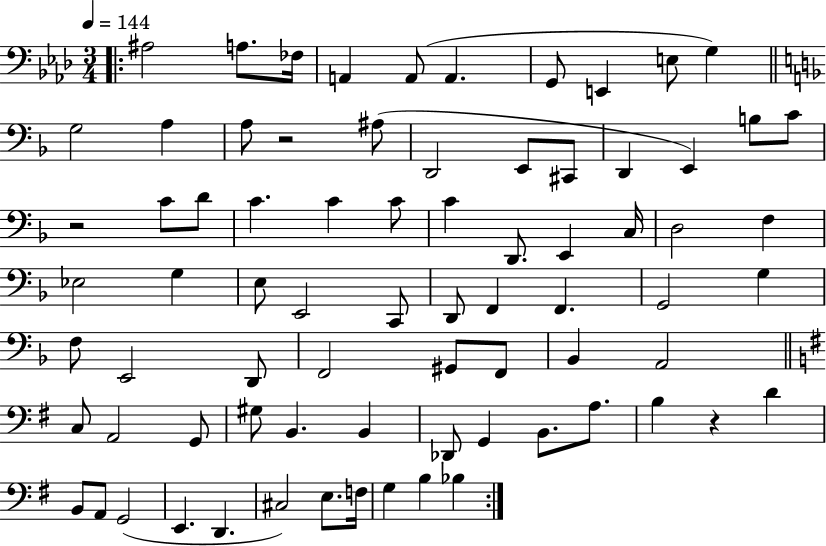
A#3/h A3/e. Fb3/s A2/q A2/e A2/q. G2/e E2/q E3/e G3/q G3/h A3/q A3/e R/h A#3/e D2/h E2/e C#2/e D2/q E2/q B3/e C4/e R/h C4/e D4/e C4/q. C4/q C4/e C4/q D2/e. E2/q C3/s D3/h F3/q Eb3/h G3/q E3/e E2/h C2/e D2/e F2/q F2/q. G2/h G3/q F3/e E2/h D2/e F2/h G#2/e F2/e Bb2/q A2/h C3/e A2/h G2/e G#3/e B2/q. B2/q Db2/e G2/q B2/e. A3/e. B3/q R/q D4/q B2/e A2/e G2/h E2/q. D2/q. C#3/h E3/e. F3/s G3/q B3/q Bb3/q